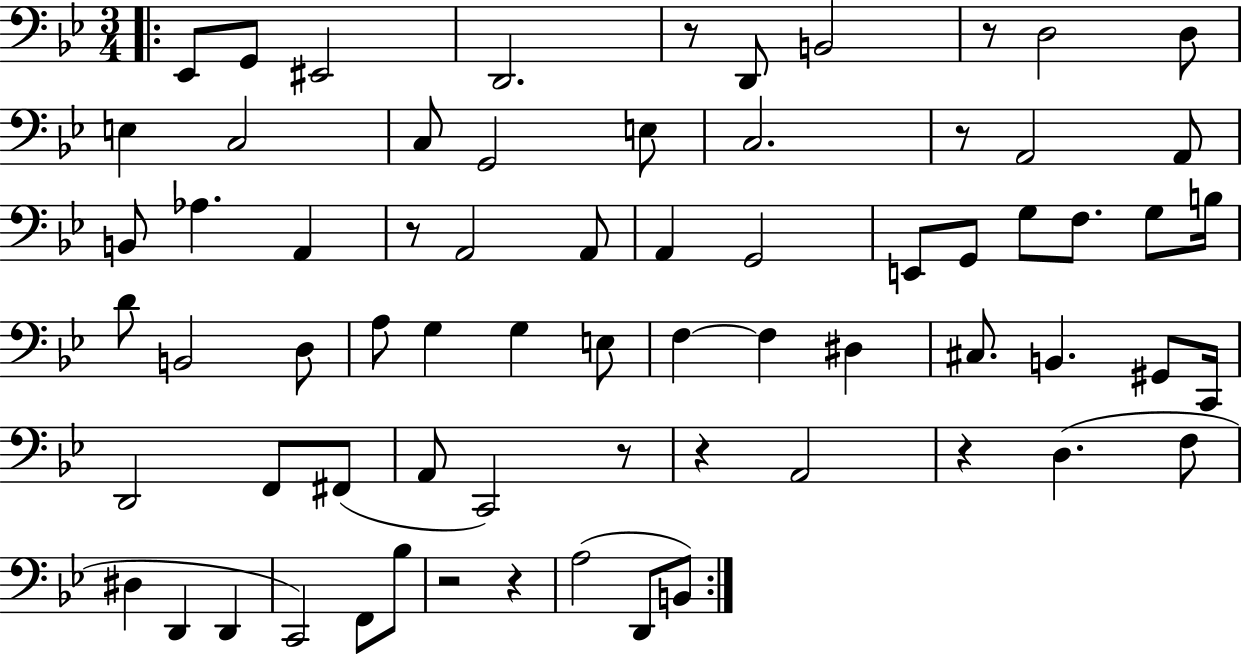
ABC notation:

X:1
T:
M:3/4
L:1/8
K:Bb clef=bass
|: E,, G,, ^E,,4 | D,,6 | z D,, =B,,4 | z D,4 D, |
=E,2 C,4 | C, G,,4 =E, | C,6 | z A,,4 A,, |
=B,, _A,3 =A,,2 | z A,,4 A,, | A,,2 G,,4 | =E,, G,, G, F,3/2 G, =B,/2 |
D =B,,4 D, | A, G,2 G,2 =E, | F,2- F,2 ^D,2 | ^C,3/2 =B,,3 ^G,, =C,,/2 |
D,,4 F,, (^F,, | A,, C,,4) z | z2 A,,4 | z2 (D,3 F, |
^D,2 =D,,2 =D,,2 | C,,4) F,, B, | z4 z2 | (A,4 D,, =B,,) :|